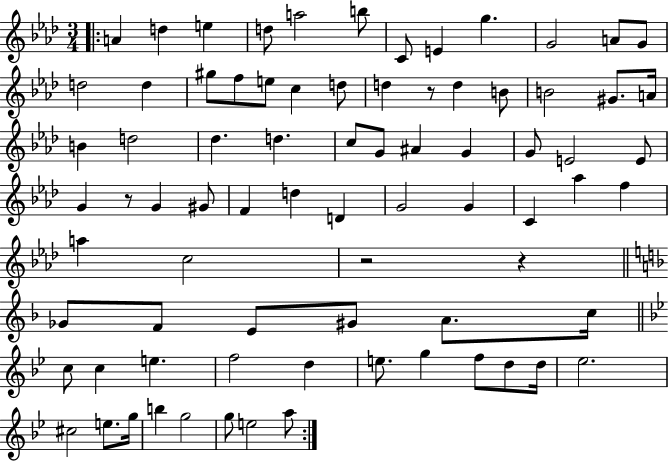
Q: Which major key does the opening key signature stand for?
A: Ab major